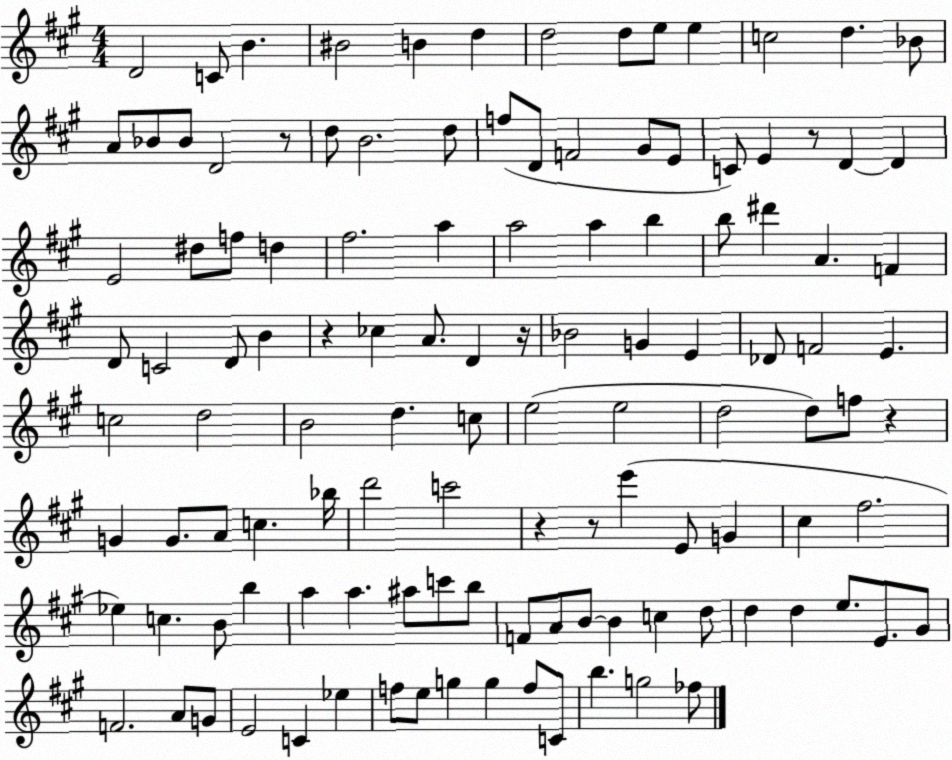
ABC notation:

X:1
T:
M:4/4
L:1/8
K:A
D4 =C B3 | ^B4 =B2 d2 | d4 d e e2 | =c4 d3 _B |
A _B _B D4 z | d B6 d | (=f D =F4 G E | =C) E2 z D2- D2 |
E4 ^d =f =d2 | f6 a2 | a4 a2 b2 | b ^d'2 A3 =F2 |
D =C4 D B2 | z2 _c2 A3/2 D2 z/2 | _B4 =G2 E2 | _D =F4 E3 |
=c4 d4 | B4 d3 =c | (e4 e4 | d4 d) =f z2 |
=G2 =G3/2 A =c3 _b/2 | d'4 =c'4 | z2 z (e'2 E =G2 | c2 f6 |
_e2) =c3 B b2 | a2 a3 ^a =c' b | =F A B- B2 =c2 d | d2 d2 e3/2 E3/2 G |
=F6 A =G | E4 =C2 _e2 | =f e =g2 =g2 =f =C | b3 =g4 _f |]